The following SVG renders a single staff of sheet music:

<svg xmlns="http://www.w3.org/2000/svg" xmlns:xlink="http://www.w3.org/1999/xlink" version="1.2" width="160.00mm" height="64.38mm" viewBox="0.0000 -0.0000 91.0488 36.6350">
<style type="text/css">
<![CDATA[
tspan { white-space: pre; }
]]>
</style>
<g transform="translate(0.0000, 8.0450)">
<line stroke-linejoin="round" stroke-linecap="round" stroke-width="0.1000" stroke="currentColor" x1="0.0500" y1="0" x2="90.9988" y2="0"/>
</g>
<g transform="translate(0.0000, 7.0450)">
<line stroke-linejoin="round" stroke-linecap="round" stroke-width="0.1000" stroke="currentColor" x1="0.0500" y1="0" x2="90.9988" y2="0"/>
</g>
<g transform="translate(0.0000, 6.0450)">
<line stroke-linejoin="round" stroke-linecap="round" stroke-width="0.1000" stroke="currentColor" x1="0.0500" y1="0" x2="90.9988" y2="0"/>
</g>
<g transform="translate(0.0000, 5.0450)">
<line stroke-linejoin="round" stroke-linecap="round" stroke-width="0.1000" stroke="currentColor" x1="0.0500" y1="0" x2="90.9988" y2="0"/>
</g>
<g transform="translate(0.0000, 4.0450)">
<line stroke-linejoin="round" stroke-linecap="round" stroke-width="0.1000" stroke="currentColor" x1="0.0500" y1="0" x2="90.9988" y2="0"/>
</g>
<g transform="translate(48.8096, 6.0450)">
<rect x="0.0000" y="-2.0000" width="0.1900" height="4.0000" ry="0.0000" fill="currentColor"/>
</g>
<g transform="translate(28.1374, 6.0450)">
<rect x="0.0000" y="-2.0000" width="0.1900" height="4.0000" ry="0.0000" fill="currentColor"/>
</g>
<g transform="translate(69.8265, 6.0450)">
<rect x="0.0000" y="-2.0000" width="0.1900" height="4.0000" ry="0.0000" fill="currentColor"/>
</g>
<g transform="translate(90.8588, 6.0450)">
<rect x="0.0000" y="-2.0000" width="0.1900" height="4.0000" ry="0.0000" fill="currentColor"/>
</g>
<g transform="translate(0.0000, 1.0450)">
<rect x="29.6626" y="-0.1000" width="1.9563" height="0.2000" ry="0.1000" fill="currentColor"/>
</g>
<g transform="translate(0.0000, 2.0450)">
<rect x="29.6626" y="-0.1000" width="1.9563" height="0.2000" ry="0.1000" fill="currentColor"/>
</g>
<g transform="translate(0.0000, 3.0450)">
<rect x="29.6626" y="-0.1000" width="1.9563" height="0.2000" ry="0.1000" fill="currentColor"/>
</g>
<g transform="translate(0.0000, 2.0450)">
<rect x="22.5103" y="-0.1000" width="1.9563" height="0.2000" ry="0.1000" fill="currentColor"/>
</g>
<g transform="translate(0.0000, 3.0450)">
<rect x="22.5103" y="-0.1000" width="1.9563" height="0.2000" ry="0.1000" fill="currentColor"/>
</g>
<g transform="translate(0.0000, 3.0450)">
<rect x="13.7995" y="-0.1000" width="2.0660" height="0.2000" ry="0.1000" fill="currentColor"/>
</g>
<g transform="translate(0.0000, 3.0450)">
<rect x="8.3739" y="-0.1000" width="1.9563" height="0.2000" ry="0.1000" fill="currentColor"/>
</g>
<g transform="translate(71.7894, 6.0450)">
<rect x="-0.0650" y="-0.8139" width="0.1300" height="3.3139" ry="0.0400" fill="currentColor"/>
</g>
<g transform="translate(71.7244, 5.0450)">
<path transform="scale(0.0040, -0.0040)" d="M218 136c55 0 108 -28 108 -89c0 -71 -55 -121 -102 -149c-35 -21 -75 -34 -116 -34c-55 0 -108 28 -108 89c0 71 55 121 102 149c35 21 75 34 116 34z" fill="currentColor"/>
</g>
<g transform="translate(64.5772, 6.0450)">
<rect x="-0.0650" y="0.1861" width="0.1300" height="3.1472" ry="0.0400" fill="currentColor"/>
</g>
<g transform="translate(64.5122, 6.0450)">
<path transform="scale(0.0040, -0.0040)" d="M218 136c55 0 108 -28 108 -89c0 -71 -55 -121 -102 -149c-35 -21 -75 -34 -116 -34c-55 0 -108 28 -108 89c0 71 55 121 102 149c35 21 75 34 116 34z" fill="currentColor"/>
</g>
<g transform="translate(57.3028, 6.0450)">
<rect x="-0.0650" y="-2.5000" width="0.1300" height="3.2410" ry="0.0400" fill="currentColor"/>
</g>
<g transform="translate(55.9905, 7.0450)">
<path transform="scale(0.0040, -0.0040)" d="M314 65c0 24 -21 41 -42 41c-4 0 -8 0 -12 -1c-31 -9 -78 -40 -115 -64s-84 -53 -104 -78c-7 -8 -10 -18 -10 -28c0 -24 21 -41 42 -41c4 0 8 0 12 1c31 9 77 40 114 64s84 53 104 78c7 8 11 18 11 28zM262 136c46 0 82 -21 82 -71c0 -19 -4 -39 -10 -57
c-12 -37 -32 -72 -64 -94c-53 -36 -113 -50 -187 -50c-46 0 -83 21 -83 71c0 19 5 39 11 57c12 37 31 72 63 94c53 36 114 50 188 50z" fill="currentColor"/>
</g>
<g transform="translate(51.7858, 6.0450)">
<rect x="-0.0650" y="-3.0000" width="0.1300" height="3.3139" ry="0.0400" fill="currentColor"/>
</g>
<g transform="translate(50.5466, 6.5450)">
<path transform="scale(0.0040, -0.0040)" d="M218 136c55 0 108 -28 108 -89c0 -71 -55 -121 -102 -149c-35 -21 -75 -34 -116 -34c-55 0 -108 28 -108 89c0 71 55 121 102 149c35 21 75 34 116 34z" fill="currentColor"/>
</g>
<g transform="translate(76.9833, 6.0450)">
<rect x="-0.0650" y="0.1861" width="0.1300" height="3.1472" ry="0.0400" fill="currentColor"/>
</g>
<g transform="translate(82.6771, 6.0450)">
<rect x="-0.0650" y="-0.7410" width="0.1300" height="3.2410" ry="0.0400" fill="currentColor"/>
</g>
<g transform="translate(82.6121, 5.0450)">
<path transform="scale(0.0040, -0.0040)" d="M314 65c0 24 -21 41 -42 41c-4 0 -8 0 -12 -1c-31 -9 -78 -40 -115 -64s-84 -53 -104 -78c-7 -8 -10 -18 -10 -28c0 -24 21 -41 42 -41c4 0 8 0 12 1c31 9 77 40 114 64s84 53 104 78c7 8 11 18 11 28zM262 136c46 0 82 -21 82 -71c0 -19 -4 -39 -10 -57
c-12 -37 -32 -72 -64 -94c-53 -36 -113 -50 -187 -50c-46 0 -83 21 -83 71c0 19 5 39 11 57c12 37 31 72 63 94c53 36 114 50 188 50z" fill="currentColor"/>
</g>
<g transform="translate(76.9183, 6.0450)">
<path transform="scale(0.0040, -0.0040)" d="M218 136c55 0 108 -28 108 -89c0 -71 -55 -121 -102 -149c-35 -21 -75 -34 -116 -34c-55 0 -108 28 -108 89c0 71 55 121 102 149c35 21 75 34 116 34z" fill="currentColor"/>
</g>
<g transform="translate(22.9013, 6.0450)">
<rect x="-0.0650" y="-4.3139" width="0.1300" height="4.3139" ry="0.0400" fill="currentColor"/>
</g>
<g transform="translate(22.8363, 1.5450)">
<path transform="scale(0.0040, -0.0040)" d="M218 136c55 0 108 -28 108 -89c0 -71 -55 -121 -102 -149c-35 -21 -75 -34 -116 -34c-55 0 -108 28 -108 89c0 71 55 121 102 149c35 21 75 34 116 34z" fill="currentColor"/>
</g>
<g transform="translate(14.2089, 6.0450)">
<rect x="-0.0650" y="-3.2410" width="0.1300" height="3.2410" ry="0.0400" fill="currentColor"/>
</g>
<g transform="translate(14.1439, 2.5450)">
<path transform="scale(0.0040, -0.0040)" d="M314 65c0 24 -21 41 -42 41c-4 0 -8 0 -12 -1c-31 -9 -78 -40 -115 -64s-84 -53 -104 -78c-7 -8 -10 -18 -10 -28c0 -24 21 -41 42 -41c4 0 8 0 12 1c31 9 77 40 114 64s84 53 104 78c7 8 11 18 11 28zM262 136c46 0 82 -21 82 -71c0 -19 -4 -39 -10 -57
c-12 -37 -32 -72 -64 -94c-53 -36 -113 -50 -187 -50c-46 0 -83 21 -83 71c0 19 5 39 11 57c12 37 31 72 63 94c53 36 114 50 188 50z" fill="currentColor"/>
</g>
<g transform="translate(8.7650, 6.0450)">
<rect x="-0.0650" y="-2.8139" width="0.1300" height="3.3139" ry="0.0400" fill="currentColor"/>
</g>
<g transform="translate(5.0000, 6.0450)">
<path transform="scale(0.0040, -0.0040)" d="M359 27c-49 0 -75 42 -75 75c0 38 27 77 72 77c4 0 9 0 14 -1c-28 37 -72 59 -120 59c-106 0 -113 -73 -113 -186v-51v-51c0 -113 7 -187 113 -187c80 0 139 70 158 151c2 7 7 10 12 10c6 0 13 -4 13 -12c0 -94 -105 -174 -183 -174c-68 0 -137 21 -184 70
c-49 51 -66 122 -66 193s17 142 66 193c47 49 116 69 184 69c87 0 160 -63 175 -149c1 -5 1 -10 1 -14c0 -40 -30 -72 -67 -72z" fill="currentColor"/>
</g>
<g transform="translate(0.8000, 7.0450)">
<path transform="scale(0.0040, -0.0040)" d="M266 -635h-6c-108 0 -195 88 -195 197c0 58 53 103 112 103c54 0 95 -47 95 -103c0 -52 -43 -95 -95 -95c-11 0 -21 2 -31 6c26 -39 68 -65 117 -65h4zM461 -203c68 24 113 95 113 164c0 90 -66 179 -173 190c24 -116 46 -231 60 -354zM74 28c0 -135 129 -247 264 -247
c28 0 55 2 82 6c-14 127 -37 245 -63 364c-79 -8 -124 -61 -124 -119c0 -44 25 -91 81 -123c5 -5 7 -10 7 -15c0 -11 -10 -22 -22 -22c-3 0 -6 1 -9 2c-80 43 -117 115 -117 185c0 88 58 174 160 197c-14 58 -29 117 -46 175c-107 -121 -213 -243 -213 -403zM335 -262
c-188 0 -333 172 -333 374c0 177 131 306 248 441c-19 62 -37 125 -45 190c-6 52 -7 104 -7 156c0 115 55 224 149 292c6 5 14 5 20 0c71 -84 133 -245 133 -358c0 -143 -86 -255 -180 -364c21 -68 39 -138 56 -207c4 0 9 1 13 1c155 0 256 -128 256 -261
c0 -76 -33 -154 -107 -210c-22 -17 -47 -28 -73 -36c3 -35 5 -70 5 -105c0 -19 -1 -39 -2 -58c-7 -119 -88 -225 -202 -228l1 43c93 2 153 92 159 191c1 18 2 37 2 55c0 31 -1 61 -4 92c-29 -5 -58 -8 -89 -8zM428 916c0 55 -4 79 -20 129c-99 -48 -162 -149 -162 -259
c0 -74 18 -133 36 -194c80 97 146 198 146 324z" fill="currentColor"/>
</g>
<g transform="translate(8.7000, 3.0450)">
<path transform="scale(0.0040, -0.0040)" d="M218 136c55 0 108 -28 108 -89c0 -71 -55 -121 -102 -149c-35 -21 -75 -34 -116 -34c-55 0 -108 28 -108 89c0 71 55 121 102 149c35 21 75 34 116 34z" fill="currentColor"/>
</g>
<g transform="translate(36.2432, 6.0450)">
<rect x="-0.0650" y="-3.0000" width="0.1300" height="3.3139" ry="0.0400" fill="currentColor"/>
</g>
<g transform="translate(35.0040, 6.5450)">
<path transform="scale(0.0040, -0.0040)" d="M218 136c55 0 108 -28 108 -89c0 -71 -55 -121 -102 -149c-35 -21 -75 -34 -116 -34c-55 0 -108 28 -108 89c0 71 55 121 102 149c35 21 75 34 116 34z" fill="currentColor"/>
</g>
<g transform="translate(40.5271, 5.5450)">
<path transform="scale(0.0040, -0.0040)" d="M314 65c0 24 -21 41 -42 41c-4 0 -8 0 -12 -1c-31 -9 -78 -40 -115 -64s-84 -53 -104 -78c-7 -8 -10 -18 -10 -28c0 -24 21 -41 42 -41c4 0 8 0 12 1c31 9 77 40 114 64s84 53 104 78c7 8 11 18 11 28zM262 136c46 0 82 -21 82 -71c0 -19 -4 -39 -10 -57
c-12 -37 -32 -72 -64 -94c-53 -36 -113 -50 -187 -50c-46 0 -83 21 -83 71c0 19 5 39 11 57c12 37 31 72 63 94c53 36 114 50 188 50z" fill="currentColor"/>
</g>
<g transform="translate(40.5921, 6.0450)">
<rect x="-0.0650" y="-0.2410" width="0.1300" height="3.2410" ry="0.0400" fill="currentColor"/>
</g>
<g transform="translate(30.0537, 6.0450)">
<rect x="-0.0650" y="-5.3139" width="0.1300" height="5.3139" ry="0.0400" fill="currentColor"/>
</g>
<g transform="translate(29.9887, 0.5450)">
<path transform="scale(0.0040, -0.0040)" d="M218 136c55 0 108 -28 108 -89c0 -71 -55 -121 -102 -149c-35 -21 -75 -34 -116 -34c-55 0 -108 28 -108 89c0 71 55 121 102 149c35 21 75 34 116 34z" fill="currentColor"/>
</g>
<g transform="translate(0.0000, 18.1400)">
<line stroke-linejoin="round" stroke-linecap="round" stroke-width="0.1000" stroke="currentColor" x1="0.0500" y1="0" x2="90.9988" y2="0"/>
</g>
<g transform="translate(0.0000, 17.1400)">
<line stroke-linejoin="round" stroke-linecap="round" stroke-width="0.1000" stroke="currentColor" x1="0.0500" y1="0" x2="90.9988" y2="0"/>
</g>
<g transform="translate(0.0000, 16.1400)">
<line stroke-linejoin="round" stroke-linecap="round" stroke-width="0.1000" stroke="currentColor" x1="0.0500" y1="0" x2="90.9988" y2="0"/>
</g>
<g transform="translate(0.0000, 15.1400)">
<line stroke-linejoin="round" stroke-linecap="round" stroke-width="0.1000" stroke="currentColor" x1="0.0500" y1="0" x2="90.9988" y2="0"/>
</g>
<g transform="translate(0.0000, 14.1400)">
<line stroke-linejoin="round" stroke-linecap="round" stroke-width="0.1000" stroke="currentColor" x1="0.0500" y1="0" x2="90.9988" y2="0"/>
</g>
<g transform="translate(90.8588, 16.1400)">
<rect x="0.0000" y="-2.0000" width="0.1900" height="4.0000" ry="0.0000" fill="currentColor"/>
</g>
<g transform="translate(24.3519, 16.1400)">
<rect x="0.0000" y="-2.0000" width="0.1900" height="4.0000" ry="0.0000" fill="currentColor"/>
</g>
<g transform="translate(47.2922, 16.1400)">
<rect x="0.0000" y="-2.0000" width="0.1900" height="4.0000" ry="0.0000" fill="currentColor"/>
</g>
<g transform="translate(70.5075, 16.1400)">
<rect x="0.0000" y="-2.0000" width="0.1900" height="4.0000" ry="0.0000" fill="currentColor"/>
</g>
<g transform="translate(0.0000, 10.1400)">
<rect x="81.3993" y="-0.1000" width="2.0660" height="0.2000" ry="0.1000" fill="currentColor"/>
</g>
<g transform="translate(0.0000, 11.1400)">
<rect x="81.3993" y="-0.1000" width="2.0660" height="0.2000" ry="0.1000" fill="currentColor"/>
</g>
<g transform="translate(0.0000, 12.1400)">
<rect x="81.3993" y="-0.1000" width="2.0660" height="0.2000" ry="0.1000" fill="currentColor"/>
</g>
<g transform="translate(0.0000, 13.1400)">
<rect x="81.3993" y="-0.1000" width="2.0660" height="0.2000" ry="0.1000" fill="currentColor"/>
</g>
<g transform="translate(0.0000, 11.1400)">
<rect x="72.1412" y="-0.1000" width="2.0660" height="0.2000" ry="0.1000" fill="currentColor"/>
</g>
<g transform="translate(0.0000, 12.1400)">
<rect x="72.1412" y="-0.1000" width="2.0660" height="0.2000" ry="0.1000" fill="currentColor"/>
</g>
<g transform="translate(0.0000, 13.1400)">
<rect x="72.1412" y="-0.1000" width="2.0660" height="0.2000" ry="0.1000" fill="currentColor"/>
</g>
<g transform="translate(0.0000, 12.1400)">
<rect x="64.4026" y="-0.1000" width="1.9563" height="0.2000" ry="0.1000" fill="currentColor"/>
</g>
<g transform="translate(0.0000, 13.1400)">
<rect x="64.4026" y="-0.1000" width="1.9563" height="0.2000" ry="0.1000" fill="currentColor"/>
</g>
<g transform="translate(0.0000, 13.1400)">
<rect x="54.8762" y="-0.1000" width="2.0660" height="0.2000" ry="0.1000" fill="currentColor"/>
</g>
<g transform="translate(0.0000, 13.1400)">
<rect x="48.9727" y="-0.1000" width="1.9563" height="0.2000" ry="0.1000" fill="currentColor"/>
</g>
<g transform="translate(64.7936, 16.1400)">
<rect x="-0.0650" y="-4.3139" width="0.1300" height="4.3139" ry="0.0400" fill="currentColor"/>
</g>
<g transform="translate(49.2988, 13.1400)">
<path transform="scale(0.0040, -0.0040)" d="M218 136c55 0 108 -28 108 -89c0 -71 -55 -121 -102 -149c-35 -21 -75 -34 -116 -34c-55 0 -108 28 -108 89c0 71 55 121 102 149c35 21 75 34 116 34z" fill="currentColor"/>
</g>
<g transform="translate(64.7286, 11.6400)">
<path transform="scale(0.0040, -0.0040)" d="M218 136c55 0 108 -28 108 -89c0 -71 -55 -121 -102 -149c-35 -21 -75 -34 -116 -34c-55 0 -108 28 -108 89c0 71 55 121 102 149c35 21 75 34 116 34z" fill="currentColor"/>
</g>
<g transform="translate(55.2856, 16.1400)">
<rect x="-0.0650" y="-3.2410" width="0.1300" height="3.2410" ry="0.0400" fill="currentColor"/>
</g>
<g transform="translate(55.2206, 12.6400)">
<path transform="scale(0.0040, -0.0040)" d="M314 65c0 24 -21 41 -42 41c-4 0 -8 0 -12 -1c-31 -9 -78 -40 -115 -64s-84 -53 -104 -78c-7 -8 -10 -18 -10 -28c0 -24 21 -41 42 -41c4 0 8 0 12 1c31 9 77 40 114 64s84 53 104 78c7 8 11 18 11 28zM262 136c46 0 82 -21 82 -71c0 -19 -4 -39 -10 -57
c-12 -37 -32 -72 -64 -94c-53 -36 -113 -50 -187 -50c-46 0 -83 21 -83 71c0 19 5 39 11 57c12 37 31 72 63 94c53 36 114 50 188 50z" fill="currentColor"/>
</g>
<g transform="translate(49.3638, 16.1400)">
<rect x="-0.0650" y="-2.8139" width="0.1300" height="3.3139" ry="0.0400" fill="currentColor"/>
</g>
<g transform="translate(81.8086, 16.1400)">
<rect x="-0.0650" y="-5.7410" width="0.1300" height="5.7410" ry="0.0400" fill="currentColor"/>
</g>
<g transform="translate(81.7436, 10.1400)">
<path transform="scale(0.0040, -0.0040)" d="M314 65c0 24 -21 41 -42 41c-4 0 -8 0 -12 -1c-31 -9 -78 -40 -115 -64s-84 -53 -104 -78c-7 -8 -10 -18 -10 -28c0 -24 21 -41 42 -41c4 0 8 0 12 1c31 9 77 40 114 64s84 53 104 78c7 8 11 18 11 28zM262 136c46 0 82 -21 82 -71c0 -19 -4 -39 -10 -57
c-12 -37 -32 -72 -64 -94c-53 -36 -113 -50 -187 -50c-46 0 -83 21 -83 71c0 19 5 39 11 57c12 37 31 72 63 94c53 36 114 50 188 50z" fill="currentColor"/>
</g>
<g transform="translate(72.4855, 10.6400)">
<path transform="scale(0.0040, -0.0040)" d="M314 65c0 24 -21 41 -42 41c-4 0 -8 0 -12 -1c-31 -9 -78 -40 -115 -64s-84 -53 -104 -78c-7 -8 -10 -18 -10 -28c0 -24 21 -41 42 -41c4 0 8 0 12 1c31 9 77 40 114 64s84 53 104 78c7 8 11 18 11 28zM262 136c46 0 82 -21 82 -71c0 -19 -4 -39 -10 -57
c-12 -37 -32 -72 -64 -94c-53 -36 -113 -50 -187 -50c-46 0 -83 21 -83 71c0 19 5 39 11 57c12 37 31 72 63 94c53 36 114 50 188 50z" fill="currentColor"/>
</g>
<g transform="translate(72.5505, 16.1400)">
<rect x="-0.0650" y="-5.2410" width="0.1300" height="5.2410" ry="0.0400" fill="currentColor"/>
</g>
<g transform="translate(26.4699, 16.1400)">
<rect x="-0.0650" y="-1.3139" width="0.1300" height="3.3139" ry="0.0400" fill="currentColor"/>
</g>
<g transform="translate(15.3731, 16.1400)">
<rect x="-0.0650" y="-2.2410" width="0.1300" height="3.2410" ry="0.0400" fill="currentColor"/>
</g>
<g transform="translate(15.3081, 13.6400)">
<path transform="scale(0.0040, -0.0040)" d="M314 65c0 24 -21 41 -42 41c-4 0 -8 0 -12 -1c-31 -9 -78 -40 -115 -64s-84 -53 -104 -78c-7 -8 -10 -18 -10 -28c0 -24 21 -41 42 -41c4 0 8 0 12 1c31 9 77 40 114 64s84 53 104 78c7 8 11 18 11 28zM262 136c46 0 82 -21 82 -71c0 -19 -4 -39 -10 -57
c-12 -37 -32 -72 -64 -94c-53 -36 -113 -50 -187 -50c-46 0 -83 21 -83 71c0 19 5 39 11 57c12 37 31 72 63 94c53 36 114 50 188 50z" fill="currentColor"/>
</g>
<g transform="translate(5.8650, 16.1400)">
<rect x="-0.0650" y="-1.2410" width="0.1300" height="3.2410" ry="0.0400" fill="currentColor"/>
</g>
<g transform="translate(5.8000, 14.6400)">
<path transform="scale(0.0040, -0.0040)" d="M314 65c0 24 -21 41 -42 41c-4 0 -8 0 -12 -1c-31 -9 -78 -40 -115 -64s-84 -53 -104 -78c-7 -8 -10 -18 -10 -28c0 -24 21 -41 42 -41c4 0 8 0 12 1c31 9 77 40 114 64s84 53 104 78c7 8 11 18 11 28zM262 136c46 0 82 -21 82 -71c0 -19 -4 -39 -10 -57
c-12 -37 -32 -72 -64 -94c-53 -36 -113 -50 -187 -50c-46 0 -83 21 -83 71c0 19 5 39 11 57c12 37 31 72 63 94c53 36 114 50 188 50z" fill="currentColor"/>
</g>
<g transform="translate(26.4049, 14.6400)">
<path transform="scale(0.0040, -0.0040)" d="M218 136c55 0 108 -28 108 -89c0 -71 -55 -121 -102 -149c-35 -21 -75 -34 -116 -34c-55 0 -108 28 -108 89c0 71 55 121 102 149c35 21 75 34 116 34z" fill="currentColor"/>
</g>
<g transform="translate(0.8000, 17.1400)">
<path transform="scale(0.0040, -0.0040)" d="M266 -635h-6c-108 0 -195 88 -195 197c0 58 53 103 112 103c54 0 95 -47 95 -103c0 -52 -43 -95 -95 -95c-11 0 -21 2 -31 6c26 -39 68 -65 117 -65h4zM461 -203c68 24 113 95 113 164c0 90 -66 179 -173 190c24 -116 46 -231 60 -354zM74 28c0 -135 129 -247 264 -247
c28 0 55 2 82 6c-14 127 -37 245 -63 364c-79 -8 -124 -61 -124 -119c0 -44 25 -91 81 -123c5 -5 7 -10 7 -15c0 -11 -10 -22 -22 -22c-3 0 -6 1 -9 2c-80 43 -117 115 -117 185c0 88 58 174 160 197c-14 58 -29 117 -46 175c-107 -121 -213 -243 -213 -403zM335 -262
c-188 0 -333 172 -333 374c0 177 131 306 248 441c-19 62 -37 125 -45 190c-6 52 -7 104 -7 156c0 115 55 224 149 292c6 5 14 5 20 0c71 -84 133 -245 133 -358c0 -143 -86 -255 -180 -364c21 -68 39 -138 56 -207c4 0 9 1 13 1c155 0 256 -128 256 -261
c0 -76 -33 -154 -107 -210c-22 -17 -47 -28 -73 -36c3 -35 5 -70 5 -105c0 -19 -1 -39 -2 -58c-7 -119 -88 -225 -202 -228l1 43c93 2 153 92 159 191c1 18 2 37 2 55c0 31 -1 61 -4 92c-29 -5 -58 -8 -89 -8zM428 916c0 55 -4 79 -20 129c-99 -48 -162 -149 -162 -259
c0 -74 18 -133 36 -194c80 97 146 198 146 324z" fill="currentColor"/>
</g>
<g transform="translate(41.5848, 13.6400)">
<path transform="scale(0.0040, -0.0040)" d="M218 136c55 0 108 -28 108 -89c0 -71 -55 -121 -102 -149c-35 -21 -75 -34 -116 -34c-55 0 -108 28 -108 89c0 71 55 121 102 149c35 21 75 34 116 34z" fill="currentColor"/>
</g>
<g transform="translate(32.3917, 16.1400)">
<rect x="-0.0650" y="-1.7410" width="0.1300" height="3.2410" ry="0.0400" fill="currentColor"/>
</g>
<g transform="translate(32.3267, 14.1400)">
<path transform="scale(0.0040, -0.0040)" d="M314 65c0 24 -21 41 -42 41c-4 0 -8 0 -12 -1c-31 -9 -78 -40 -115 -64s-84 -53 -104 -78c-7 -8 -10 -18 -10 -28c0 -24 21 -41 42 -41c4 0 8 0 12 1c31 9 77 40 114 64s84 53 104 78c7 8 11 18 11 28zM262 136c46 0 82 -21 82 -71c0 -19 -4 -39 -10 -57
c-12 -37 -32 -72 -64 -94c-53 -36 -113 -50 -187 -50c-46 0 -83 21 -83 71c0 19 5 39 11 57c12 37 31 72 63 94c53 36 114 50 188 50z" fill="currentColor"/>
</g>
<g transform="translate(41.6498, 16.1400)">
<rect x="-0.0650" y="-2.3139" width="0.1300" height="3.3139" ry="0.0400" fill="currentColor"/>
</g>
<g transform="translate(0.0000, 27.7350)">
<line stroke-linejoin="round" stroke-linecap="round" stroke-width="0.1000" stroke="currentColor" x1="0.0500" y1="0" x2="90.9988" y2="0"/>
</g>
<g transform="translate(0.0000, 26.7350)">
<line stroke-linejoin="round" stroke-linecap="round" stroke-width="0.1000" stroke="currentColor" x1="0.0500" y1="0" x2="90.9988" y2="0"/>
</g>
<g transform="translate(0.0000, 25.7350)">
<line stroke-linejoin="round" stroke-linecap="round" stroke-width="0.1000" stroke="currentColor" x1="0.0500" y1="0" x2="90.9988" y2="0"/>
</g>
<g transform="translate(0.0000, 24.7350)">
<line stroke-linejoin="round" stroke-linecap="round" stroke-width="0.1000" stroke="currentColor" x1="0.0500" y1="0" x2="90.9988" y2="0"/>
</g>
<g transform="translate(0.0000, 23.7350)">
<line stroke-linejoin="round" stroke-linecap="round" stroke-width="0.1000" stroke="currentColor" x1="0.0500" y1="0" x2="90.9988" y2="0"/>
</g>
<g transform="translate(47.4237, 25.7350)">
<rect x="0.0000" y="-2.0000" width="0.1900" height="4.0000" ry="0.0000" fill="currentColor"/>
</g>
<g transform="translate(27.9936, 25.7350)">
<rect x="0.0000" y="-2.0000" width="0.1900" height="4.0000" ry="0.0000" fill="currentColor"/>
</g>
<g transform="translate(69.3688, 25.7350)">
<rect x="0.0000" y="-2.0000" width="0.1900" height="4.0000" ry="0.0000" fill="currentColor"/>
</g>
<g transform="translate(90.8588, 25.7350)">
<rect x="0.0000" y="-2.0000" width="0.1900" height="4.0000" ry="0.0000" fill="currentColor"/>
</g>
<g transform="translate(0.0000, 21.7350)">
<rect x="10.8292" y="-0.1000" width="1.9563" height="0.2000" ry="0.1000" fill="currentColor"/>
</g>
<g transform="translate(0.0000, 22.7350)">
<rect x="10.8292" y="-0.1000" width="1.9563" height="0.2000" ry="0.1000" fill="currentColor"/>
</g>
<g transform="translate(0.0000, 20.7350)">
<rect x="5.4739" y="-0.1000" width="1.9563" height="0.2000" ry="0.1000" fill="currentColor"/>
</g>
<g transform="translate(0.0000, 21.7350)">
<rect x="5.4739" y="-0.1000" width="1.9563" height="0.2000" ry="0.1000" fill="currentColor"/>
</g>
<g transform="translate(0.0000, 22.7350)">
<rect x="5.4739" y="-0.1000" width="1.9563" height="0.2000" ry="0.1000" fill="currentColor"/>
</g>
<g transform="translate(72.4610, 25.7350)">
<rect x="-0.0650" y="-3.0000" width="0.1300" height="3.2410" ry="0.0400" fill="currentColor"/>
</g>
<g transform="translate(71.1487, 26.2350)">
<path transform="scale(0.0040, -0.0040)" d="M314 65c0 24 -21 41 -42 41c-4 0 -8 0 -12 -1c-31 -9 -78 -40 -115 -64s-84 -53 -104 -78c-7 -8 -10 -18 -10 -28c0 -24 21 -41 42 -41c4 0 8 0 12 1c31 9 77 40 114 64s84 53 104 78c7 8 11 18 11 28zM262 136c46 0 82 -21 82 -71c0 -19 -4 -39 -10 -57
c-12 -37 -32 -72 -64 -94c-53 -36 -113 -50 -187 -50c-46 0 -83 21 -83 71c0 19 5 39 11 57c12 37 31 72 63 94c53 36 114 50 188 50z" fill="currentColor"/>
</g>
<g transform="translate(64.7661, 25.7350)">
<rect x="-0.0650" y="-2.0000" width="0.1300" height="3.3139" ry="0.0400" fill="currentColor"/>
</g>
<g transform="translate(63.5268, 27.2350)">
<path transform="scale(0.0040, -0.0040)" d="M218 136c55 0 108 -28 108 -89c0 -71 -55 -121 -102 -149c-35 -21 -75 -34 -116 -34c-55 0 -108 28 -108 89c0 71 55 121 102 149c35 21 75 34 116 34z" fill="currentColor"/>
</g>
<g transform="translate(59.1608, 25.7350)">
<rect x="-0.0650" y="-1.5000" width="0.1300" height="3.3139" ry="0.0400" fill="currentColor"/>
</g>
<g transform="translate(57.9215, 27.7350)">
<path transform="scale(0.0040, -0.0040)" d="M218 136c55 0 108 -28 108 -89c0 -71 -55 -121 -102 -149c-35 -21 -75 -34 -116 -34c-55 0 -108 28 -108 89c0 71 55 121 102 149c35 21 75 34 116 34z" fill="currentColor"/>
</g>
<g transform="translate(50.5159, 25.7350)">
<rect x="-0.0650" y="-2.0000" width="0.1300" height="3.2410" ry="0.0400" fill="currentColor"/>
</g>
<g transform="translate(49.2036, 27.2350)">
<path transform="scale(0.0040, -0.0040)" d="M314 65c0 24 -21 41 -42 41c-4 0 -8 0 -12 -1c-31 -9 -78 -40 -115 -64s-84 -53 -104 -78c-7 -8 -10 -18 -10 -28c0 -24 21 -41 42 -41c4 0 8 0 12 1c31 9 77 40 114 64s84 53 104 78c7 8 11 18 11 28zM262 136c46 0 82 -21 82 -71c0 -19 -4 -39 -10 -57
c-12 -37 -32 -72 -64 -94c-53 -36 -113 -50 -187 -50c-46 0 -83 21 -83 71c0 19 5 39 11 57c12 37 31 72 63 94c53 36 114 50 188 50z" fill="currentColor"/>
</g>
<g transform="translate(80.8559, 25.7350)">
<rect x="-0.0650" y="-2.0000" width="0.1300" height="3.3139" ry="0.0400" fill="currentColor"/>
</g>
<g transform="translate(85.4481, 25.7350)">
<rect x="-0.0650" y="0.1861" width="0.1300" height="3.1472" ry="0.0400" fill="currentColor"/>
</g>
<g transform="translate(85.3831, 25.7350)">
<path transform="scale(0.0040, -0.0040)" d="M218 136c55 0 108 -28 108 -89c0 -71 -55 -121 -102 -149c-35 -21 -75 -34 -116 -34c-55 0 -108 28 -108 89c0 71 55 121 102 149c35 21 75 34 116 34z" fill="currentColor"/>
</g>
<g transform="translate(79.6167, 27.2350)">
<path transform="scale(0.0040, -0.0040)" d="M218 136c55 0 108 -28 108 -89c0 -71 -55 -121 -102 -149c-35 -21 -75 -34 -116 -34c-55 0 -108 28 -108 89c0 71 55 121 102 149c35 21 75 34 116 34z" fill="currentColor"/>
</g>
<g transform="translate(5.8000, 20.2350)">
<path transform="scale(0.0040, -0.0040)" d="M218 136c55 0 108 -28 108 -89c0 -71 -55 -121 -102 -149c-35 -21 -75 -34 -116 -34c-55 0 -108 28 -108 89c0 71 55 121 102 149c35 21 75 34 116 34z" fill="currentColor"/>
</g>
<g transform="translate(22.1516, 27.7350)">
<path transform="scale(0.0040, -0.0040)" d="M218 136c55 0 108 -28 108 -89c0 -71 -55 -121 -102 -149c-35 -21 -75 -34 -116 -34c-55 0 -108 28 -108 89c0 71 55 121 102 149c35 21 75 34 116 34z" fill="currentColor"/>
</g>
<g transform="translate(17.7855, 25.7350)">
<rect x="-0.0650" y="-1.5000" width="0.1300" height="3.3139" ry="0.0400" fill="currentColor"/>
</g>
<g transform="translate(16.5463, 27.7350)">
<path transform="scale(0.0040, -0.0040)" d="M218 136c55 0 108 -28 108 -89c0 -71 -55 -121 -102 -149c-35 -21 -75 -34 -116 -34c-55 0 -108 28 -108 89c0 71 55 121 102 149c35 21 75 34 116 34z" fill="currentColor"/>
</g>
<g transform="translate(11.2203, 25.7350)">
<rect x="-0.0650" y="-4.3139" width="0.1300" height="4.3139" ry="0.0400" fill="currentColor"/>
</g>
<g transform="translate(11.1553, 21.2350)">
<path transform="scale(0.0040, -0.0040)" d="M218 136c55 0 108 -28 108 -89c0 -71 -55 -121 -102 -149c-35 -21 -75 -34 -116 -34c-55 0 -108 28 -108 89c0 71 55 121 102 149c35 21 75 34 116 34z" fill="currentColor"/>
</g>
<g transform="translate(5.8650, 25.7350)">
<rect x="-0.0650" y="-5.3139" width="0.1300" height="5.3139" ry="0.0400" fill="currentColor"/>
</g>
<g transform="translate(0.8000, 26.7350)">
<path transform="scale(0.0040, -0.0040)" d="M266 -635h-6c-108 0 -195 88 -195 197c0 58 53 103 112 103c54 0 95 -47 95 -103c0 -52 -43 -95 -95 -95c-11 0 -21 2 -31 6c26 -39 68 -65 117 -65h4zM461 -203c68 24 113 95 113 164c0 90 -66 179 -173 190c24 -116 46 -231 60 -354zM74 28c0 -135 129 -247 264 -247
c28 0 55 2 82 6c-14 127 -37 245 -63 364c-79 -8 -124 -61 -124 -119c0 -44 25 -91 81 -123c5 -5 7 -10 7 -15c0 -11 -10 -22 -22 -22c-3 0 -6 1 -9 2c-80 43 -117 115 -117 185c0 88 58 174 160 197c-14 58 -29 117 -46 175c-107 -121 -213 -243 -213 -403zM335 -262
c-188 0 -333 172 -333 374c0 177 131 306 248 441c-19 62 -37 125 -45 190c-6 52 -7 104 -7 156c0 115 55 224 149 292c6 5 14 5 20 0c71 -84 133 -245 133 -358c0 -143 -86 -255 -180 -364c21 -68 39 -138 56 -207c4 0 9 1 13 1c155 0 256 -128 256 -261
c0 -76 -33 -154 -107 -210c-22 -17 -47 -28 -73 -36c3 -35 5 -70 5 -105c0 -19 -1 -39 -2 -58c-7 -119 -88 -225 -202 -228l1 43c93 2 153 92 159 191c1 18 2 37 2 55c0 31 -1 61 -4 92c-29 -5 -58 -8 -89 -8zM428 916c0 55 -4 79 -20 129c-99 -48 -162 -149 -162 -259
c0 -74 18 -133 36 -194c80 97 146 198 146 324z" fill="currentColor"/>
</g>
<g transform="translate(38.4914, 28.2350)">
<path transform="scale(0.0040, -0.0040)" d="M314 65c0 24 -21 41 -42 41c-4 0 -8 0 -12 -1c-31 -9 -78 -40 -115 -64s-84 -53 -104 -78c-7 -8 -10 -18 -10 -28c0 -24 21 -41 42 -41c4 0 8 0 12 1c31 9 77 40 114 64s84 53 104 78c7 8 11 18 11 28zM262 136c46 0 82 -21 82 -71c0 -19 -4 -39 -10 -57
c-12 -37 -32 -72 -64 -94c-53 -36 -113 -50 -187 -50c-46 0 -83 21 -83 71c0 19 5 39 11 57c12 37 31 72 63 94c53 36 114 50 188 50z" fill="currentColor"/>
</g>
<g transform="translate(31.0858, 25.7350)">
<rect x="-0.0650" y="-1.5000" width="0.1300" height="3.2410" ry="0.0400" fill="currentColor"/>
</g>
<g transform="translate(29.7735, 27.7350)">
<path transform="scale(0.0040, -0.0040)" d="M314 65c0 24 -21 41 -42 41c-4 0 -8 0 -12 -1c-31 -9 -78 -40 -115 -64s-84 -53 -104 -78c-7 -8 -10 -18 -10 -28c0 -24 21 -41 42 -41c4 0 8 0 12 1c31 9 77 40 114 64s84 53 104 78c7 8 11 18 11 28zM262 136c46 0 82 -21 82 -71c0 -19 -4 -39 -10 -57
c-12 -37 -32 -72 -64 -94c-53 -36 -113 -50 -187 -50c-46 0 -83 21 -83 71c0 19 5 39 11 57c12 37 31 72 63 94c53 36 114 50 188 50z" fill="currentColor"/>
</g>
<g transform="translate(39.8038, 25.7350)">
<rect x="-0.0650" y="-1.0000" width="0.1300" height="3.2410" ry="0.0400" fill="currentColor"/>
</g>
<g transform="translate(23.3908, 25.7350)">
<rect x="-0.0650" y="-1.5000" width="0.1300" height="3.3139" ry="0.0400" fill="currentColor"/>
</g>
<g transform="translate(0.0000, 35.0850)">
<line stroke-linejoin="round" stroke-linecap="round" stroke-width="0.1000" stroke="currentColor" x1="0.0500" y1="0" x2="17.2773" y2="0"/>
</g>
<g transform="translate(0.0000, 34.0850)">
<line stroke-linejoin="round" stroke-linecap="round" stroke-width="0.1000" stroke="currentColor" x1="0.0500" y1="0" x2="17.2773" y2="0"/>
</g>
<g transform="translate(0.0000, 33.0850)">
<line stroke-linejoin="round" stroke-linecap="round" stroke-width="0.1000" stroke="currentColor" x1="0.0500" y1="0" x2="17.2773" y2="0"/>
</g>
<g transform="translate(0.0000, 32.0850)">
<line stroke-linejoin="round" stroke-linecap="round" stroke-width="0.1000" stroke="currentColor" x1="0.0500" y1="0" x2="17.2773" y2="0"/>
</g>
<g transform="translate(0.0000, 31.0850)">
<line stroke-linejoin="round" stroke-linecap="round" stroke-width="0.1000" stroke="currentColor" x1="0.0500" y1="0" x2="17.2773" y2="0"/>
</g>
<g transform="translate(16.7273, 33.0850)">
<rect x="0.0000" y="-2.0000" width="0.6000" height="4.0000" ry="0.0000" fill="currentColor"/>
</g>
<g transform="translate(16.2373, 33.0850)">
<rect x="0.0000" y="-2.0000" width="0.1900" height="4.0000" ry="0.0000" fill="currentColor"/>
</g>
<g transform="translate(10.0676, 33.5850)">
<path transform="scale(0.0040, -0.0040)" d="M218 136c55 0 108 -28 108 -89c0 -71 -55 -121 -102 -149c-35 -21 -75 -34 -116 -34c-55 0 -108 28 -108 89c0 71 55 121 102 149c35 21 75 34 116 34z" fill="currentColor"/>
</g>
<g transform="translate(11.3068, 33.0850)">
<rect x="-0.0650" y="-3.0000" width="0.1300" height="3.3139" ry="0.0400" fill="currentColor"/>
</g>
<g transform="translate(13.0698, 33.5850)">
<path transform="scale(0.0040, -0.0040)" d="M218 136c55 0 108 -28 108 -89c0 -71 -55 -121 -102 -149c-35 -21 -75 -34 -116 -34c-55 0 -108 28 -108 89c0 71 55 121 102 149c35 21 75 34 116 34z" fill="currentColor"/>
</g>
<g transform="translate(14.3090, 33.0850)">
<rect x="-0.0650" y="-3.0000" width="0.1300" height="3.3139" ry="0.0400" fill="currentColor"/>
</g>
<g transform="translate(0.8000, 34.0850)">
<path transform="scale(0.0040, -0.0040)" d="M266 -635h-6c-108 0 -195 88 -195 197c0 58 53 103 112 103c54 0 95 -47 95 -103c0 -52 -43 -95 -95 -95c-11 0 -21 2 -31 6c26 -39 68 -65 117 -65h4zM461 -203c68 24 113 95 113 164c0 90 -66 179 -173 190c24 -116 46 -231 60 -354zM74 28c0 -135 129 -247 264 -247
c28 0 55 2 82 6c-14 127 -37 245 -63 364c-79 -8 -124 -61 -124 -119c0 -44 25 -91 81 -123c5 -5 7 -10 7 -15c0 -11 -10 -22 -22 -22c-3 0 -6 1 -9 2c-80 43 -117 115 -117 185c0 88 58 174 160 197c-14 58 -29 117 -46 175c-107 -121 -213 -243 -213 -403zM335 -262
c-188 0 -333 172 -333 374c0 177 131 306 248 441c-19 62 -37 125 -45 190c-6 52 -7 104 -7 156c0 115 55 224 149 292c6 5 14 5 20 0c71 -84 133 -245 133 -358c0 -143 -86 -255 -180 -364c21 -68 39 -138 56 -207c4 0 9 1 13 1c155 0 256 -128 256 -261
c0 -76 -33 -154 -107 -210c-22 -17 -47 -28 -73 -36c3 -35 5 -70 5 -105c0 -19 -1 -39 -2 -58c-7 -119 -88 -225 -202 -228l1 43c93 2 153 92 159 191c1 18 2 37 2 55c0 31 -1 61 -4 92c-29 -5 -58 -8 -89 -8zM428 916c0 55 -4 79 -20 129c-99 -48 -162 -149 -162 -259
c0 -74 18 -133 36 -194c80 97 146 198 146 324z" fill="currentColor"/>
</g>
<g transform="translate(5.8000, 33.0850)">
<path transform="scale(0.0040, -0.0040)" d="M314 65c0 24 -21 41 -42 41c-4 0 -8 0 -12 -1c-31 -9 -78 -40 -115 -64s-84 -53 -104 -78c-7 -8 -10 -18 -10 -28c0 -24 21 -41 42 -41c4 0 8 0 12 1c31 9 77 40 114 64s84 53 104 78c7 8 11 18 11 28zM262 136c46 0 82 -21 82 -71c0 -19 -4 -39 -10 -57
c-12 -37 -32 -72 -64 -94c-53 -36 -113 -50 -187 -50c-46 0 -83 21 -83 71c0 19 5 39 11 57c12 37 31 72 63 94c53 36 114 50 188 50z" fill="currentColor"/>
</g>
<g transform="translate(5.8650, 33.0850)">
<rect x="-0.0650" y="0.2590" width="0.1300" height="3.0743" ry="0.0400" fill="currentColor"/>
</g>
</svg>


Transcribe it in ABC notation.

X:1
T:
M:C
L:1/8
K:C
a2 b4 d'2 | f'2 A2 c4 | A2 G4 B2 | d2 B2 d4 |
e4 g4 | e2 f4 g2 | a2 b4 d'2 | f'4 g'4 |
f'2 d'2 E2 E2 | E4 D4 | F4 E2 F2 | A4 F2 B2 |
B4 A2 A2 |]